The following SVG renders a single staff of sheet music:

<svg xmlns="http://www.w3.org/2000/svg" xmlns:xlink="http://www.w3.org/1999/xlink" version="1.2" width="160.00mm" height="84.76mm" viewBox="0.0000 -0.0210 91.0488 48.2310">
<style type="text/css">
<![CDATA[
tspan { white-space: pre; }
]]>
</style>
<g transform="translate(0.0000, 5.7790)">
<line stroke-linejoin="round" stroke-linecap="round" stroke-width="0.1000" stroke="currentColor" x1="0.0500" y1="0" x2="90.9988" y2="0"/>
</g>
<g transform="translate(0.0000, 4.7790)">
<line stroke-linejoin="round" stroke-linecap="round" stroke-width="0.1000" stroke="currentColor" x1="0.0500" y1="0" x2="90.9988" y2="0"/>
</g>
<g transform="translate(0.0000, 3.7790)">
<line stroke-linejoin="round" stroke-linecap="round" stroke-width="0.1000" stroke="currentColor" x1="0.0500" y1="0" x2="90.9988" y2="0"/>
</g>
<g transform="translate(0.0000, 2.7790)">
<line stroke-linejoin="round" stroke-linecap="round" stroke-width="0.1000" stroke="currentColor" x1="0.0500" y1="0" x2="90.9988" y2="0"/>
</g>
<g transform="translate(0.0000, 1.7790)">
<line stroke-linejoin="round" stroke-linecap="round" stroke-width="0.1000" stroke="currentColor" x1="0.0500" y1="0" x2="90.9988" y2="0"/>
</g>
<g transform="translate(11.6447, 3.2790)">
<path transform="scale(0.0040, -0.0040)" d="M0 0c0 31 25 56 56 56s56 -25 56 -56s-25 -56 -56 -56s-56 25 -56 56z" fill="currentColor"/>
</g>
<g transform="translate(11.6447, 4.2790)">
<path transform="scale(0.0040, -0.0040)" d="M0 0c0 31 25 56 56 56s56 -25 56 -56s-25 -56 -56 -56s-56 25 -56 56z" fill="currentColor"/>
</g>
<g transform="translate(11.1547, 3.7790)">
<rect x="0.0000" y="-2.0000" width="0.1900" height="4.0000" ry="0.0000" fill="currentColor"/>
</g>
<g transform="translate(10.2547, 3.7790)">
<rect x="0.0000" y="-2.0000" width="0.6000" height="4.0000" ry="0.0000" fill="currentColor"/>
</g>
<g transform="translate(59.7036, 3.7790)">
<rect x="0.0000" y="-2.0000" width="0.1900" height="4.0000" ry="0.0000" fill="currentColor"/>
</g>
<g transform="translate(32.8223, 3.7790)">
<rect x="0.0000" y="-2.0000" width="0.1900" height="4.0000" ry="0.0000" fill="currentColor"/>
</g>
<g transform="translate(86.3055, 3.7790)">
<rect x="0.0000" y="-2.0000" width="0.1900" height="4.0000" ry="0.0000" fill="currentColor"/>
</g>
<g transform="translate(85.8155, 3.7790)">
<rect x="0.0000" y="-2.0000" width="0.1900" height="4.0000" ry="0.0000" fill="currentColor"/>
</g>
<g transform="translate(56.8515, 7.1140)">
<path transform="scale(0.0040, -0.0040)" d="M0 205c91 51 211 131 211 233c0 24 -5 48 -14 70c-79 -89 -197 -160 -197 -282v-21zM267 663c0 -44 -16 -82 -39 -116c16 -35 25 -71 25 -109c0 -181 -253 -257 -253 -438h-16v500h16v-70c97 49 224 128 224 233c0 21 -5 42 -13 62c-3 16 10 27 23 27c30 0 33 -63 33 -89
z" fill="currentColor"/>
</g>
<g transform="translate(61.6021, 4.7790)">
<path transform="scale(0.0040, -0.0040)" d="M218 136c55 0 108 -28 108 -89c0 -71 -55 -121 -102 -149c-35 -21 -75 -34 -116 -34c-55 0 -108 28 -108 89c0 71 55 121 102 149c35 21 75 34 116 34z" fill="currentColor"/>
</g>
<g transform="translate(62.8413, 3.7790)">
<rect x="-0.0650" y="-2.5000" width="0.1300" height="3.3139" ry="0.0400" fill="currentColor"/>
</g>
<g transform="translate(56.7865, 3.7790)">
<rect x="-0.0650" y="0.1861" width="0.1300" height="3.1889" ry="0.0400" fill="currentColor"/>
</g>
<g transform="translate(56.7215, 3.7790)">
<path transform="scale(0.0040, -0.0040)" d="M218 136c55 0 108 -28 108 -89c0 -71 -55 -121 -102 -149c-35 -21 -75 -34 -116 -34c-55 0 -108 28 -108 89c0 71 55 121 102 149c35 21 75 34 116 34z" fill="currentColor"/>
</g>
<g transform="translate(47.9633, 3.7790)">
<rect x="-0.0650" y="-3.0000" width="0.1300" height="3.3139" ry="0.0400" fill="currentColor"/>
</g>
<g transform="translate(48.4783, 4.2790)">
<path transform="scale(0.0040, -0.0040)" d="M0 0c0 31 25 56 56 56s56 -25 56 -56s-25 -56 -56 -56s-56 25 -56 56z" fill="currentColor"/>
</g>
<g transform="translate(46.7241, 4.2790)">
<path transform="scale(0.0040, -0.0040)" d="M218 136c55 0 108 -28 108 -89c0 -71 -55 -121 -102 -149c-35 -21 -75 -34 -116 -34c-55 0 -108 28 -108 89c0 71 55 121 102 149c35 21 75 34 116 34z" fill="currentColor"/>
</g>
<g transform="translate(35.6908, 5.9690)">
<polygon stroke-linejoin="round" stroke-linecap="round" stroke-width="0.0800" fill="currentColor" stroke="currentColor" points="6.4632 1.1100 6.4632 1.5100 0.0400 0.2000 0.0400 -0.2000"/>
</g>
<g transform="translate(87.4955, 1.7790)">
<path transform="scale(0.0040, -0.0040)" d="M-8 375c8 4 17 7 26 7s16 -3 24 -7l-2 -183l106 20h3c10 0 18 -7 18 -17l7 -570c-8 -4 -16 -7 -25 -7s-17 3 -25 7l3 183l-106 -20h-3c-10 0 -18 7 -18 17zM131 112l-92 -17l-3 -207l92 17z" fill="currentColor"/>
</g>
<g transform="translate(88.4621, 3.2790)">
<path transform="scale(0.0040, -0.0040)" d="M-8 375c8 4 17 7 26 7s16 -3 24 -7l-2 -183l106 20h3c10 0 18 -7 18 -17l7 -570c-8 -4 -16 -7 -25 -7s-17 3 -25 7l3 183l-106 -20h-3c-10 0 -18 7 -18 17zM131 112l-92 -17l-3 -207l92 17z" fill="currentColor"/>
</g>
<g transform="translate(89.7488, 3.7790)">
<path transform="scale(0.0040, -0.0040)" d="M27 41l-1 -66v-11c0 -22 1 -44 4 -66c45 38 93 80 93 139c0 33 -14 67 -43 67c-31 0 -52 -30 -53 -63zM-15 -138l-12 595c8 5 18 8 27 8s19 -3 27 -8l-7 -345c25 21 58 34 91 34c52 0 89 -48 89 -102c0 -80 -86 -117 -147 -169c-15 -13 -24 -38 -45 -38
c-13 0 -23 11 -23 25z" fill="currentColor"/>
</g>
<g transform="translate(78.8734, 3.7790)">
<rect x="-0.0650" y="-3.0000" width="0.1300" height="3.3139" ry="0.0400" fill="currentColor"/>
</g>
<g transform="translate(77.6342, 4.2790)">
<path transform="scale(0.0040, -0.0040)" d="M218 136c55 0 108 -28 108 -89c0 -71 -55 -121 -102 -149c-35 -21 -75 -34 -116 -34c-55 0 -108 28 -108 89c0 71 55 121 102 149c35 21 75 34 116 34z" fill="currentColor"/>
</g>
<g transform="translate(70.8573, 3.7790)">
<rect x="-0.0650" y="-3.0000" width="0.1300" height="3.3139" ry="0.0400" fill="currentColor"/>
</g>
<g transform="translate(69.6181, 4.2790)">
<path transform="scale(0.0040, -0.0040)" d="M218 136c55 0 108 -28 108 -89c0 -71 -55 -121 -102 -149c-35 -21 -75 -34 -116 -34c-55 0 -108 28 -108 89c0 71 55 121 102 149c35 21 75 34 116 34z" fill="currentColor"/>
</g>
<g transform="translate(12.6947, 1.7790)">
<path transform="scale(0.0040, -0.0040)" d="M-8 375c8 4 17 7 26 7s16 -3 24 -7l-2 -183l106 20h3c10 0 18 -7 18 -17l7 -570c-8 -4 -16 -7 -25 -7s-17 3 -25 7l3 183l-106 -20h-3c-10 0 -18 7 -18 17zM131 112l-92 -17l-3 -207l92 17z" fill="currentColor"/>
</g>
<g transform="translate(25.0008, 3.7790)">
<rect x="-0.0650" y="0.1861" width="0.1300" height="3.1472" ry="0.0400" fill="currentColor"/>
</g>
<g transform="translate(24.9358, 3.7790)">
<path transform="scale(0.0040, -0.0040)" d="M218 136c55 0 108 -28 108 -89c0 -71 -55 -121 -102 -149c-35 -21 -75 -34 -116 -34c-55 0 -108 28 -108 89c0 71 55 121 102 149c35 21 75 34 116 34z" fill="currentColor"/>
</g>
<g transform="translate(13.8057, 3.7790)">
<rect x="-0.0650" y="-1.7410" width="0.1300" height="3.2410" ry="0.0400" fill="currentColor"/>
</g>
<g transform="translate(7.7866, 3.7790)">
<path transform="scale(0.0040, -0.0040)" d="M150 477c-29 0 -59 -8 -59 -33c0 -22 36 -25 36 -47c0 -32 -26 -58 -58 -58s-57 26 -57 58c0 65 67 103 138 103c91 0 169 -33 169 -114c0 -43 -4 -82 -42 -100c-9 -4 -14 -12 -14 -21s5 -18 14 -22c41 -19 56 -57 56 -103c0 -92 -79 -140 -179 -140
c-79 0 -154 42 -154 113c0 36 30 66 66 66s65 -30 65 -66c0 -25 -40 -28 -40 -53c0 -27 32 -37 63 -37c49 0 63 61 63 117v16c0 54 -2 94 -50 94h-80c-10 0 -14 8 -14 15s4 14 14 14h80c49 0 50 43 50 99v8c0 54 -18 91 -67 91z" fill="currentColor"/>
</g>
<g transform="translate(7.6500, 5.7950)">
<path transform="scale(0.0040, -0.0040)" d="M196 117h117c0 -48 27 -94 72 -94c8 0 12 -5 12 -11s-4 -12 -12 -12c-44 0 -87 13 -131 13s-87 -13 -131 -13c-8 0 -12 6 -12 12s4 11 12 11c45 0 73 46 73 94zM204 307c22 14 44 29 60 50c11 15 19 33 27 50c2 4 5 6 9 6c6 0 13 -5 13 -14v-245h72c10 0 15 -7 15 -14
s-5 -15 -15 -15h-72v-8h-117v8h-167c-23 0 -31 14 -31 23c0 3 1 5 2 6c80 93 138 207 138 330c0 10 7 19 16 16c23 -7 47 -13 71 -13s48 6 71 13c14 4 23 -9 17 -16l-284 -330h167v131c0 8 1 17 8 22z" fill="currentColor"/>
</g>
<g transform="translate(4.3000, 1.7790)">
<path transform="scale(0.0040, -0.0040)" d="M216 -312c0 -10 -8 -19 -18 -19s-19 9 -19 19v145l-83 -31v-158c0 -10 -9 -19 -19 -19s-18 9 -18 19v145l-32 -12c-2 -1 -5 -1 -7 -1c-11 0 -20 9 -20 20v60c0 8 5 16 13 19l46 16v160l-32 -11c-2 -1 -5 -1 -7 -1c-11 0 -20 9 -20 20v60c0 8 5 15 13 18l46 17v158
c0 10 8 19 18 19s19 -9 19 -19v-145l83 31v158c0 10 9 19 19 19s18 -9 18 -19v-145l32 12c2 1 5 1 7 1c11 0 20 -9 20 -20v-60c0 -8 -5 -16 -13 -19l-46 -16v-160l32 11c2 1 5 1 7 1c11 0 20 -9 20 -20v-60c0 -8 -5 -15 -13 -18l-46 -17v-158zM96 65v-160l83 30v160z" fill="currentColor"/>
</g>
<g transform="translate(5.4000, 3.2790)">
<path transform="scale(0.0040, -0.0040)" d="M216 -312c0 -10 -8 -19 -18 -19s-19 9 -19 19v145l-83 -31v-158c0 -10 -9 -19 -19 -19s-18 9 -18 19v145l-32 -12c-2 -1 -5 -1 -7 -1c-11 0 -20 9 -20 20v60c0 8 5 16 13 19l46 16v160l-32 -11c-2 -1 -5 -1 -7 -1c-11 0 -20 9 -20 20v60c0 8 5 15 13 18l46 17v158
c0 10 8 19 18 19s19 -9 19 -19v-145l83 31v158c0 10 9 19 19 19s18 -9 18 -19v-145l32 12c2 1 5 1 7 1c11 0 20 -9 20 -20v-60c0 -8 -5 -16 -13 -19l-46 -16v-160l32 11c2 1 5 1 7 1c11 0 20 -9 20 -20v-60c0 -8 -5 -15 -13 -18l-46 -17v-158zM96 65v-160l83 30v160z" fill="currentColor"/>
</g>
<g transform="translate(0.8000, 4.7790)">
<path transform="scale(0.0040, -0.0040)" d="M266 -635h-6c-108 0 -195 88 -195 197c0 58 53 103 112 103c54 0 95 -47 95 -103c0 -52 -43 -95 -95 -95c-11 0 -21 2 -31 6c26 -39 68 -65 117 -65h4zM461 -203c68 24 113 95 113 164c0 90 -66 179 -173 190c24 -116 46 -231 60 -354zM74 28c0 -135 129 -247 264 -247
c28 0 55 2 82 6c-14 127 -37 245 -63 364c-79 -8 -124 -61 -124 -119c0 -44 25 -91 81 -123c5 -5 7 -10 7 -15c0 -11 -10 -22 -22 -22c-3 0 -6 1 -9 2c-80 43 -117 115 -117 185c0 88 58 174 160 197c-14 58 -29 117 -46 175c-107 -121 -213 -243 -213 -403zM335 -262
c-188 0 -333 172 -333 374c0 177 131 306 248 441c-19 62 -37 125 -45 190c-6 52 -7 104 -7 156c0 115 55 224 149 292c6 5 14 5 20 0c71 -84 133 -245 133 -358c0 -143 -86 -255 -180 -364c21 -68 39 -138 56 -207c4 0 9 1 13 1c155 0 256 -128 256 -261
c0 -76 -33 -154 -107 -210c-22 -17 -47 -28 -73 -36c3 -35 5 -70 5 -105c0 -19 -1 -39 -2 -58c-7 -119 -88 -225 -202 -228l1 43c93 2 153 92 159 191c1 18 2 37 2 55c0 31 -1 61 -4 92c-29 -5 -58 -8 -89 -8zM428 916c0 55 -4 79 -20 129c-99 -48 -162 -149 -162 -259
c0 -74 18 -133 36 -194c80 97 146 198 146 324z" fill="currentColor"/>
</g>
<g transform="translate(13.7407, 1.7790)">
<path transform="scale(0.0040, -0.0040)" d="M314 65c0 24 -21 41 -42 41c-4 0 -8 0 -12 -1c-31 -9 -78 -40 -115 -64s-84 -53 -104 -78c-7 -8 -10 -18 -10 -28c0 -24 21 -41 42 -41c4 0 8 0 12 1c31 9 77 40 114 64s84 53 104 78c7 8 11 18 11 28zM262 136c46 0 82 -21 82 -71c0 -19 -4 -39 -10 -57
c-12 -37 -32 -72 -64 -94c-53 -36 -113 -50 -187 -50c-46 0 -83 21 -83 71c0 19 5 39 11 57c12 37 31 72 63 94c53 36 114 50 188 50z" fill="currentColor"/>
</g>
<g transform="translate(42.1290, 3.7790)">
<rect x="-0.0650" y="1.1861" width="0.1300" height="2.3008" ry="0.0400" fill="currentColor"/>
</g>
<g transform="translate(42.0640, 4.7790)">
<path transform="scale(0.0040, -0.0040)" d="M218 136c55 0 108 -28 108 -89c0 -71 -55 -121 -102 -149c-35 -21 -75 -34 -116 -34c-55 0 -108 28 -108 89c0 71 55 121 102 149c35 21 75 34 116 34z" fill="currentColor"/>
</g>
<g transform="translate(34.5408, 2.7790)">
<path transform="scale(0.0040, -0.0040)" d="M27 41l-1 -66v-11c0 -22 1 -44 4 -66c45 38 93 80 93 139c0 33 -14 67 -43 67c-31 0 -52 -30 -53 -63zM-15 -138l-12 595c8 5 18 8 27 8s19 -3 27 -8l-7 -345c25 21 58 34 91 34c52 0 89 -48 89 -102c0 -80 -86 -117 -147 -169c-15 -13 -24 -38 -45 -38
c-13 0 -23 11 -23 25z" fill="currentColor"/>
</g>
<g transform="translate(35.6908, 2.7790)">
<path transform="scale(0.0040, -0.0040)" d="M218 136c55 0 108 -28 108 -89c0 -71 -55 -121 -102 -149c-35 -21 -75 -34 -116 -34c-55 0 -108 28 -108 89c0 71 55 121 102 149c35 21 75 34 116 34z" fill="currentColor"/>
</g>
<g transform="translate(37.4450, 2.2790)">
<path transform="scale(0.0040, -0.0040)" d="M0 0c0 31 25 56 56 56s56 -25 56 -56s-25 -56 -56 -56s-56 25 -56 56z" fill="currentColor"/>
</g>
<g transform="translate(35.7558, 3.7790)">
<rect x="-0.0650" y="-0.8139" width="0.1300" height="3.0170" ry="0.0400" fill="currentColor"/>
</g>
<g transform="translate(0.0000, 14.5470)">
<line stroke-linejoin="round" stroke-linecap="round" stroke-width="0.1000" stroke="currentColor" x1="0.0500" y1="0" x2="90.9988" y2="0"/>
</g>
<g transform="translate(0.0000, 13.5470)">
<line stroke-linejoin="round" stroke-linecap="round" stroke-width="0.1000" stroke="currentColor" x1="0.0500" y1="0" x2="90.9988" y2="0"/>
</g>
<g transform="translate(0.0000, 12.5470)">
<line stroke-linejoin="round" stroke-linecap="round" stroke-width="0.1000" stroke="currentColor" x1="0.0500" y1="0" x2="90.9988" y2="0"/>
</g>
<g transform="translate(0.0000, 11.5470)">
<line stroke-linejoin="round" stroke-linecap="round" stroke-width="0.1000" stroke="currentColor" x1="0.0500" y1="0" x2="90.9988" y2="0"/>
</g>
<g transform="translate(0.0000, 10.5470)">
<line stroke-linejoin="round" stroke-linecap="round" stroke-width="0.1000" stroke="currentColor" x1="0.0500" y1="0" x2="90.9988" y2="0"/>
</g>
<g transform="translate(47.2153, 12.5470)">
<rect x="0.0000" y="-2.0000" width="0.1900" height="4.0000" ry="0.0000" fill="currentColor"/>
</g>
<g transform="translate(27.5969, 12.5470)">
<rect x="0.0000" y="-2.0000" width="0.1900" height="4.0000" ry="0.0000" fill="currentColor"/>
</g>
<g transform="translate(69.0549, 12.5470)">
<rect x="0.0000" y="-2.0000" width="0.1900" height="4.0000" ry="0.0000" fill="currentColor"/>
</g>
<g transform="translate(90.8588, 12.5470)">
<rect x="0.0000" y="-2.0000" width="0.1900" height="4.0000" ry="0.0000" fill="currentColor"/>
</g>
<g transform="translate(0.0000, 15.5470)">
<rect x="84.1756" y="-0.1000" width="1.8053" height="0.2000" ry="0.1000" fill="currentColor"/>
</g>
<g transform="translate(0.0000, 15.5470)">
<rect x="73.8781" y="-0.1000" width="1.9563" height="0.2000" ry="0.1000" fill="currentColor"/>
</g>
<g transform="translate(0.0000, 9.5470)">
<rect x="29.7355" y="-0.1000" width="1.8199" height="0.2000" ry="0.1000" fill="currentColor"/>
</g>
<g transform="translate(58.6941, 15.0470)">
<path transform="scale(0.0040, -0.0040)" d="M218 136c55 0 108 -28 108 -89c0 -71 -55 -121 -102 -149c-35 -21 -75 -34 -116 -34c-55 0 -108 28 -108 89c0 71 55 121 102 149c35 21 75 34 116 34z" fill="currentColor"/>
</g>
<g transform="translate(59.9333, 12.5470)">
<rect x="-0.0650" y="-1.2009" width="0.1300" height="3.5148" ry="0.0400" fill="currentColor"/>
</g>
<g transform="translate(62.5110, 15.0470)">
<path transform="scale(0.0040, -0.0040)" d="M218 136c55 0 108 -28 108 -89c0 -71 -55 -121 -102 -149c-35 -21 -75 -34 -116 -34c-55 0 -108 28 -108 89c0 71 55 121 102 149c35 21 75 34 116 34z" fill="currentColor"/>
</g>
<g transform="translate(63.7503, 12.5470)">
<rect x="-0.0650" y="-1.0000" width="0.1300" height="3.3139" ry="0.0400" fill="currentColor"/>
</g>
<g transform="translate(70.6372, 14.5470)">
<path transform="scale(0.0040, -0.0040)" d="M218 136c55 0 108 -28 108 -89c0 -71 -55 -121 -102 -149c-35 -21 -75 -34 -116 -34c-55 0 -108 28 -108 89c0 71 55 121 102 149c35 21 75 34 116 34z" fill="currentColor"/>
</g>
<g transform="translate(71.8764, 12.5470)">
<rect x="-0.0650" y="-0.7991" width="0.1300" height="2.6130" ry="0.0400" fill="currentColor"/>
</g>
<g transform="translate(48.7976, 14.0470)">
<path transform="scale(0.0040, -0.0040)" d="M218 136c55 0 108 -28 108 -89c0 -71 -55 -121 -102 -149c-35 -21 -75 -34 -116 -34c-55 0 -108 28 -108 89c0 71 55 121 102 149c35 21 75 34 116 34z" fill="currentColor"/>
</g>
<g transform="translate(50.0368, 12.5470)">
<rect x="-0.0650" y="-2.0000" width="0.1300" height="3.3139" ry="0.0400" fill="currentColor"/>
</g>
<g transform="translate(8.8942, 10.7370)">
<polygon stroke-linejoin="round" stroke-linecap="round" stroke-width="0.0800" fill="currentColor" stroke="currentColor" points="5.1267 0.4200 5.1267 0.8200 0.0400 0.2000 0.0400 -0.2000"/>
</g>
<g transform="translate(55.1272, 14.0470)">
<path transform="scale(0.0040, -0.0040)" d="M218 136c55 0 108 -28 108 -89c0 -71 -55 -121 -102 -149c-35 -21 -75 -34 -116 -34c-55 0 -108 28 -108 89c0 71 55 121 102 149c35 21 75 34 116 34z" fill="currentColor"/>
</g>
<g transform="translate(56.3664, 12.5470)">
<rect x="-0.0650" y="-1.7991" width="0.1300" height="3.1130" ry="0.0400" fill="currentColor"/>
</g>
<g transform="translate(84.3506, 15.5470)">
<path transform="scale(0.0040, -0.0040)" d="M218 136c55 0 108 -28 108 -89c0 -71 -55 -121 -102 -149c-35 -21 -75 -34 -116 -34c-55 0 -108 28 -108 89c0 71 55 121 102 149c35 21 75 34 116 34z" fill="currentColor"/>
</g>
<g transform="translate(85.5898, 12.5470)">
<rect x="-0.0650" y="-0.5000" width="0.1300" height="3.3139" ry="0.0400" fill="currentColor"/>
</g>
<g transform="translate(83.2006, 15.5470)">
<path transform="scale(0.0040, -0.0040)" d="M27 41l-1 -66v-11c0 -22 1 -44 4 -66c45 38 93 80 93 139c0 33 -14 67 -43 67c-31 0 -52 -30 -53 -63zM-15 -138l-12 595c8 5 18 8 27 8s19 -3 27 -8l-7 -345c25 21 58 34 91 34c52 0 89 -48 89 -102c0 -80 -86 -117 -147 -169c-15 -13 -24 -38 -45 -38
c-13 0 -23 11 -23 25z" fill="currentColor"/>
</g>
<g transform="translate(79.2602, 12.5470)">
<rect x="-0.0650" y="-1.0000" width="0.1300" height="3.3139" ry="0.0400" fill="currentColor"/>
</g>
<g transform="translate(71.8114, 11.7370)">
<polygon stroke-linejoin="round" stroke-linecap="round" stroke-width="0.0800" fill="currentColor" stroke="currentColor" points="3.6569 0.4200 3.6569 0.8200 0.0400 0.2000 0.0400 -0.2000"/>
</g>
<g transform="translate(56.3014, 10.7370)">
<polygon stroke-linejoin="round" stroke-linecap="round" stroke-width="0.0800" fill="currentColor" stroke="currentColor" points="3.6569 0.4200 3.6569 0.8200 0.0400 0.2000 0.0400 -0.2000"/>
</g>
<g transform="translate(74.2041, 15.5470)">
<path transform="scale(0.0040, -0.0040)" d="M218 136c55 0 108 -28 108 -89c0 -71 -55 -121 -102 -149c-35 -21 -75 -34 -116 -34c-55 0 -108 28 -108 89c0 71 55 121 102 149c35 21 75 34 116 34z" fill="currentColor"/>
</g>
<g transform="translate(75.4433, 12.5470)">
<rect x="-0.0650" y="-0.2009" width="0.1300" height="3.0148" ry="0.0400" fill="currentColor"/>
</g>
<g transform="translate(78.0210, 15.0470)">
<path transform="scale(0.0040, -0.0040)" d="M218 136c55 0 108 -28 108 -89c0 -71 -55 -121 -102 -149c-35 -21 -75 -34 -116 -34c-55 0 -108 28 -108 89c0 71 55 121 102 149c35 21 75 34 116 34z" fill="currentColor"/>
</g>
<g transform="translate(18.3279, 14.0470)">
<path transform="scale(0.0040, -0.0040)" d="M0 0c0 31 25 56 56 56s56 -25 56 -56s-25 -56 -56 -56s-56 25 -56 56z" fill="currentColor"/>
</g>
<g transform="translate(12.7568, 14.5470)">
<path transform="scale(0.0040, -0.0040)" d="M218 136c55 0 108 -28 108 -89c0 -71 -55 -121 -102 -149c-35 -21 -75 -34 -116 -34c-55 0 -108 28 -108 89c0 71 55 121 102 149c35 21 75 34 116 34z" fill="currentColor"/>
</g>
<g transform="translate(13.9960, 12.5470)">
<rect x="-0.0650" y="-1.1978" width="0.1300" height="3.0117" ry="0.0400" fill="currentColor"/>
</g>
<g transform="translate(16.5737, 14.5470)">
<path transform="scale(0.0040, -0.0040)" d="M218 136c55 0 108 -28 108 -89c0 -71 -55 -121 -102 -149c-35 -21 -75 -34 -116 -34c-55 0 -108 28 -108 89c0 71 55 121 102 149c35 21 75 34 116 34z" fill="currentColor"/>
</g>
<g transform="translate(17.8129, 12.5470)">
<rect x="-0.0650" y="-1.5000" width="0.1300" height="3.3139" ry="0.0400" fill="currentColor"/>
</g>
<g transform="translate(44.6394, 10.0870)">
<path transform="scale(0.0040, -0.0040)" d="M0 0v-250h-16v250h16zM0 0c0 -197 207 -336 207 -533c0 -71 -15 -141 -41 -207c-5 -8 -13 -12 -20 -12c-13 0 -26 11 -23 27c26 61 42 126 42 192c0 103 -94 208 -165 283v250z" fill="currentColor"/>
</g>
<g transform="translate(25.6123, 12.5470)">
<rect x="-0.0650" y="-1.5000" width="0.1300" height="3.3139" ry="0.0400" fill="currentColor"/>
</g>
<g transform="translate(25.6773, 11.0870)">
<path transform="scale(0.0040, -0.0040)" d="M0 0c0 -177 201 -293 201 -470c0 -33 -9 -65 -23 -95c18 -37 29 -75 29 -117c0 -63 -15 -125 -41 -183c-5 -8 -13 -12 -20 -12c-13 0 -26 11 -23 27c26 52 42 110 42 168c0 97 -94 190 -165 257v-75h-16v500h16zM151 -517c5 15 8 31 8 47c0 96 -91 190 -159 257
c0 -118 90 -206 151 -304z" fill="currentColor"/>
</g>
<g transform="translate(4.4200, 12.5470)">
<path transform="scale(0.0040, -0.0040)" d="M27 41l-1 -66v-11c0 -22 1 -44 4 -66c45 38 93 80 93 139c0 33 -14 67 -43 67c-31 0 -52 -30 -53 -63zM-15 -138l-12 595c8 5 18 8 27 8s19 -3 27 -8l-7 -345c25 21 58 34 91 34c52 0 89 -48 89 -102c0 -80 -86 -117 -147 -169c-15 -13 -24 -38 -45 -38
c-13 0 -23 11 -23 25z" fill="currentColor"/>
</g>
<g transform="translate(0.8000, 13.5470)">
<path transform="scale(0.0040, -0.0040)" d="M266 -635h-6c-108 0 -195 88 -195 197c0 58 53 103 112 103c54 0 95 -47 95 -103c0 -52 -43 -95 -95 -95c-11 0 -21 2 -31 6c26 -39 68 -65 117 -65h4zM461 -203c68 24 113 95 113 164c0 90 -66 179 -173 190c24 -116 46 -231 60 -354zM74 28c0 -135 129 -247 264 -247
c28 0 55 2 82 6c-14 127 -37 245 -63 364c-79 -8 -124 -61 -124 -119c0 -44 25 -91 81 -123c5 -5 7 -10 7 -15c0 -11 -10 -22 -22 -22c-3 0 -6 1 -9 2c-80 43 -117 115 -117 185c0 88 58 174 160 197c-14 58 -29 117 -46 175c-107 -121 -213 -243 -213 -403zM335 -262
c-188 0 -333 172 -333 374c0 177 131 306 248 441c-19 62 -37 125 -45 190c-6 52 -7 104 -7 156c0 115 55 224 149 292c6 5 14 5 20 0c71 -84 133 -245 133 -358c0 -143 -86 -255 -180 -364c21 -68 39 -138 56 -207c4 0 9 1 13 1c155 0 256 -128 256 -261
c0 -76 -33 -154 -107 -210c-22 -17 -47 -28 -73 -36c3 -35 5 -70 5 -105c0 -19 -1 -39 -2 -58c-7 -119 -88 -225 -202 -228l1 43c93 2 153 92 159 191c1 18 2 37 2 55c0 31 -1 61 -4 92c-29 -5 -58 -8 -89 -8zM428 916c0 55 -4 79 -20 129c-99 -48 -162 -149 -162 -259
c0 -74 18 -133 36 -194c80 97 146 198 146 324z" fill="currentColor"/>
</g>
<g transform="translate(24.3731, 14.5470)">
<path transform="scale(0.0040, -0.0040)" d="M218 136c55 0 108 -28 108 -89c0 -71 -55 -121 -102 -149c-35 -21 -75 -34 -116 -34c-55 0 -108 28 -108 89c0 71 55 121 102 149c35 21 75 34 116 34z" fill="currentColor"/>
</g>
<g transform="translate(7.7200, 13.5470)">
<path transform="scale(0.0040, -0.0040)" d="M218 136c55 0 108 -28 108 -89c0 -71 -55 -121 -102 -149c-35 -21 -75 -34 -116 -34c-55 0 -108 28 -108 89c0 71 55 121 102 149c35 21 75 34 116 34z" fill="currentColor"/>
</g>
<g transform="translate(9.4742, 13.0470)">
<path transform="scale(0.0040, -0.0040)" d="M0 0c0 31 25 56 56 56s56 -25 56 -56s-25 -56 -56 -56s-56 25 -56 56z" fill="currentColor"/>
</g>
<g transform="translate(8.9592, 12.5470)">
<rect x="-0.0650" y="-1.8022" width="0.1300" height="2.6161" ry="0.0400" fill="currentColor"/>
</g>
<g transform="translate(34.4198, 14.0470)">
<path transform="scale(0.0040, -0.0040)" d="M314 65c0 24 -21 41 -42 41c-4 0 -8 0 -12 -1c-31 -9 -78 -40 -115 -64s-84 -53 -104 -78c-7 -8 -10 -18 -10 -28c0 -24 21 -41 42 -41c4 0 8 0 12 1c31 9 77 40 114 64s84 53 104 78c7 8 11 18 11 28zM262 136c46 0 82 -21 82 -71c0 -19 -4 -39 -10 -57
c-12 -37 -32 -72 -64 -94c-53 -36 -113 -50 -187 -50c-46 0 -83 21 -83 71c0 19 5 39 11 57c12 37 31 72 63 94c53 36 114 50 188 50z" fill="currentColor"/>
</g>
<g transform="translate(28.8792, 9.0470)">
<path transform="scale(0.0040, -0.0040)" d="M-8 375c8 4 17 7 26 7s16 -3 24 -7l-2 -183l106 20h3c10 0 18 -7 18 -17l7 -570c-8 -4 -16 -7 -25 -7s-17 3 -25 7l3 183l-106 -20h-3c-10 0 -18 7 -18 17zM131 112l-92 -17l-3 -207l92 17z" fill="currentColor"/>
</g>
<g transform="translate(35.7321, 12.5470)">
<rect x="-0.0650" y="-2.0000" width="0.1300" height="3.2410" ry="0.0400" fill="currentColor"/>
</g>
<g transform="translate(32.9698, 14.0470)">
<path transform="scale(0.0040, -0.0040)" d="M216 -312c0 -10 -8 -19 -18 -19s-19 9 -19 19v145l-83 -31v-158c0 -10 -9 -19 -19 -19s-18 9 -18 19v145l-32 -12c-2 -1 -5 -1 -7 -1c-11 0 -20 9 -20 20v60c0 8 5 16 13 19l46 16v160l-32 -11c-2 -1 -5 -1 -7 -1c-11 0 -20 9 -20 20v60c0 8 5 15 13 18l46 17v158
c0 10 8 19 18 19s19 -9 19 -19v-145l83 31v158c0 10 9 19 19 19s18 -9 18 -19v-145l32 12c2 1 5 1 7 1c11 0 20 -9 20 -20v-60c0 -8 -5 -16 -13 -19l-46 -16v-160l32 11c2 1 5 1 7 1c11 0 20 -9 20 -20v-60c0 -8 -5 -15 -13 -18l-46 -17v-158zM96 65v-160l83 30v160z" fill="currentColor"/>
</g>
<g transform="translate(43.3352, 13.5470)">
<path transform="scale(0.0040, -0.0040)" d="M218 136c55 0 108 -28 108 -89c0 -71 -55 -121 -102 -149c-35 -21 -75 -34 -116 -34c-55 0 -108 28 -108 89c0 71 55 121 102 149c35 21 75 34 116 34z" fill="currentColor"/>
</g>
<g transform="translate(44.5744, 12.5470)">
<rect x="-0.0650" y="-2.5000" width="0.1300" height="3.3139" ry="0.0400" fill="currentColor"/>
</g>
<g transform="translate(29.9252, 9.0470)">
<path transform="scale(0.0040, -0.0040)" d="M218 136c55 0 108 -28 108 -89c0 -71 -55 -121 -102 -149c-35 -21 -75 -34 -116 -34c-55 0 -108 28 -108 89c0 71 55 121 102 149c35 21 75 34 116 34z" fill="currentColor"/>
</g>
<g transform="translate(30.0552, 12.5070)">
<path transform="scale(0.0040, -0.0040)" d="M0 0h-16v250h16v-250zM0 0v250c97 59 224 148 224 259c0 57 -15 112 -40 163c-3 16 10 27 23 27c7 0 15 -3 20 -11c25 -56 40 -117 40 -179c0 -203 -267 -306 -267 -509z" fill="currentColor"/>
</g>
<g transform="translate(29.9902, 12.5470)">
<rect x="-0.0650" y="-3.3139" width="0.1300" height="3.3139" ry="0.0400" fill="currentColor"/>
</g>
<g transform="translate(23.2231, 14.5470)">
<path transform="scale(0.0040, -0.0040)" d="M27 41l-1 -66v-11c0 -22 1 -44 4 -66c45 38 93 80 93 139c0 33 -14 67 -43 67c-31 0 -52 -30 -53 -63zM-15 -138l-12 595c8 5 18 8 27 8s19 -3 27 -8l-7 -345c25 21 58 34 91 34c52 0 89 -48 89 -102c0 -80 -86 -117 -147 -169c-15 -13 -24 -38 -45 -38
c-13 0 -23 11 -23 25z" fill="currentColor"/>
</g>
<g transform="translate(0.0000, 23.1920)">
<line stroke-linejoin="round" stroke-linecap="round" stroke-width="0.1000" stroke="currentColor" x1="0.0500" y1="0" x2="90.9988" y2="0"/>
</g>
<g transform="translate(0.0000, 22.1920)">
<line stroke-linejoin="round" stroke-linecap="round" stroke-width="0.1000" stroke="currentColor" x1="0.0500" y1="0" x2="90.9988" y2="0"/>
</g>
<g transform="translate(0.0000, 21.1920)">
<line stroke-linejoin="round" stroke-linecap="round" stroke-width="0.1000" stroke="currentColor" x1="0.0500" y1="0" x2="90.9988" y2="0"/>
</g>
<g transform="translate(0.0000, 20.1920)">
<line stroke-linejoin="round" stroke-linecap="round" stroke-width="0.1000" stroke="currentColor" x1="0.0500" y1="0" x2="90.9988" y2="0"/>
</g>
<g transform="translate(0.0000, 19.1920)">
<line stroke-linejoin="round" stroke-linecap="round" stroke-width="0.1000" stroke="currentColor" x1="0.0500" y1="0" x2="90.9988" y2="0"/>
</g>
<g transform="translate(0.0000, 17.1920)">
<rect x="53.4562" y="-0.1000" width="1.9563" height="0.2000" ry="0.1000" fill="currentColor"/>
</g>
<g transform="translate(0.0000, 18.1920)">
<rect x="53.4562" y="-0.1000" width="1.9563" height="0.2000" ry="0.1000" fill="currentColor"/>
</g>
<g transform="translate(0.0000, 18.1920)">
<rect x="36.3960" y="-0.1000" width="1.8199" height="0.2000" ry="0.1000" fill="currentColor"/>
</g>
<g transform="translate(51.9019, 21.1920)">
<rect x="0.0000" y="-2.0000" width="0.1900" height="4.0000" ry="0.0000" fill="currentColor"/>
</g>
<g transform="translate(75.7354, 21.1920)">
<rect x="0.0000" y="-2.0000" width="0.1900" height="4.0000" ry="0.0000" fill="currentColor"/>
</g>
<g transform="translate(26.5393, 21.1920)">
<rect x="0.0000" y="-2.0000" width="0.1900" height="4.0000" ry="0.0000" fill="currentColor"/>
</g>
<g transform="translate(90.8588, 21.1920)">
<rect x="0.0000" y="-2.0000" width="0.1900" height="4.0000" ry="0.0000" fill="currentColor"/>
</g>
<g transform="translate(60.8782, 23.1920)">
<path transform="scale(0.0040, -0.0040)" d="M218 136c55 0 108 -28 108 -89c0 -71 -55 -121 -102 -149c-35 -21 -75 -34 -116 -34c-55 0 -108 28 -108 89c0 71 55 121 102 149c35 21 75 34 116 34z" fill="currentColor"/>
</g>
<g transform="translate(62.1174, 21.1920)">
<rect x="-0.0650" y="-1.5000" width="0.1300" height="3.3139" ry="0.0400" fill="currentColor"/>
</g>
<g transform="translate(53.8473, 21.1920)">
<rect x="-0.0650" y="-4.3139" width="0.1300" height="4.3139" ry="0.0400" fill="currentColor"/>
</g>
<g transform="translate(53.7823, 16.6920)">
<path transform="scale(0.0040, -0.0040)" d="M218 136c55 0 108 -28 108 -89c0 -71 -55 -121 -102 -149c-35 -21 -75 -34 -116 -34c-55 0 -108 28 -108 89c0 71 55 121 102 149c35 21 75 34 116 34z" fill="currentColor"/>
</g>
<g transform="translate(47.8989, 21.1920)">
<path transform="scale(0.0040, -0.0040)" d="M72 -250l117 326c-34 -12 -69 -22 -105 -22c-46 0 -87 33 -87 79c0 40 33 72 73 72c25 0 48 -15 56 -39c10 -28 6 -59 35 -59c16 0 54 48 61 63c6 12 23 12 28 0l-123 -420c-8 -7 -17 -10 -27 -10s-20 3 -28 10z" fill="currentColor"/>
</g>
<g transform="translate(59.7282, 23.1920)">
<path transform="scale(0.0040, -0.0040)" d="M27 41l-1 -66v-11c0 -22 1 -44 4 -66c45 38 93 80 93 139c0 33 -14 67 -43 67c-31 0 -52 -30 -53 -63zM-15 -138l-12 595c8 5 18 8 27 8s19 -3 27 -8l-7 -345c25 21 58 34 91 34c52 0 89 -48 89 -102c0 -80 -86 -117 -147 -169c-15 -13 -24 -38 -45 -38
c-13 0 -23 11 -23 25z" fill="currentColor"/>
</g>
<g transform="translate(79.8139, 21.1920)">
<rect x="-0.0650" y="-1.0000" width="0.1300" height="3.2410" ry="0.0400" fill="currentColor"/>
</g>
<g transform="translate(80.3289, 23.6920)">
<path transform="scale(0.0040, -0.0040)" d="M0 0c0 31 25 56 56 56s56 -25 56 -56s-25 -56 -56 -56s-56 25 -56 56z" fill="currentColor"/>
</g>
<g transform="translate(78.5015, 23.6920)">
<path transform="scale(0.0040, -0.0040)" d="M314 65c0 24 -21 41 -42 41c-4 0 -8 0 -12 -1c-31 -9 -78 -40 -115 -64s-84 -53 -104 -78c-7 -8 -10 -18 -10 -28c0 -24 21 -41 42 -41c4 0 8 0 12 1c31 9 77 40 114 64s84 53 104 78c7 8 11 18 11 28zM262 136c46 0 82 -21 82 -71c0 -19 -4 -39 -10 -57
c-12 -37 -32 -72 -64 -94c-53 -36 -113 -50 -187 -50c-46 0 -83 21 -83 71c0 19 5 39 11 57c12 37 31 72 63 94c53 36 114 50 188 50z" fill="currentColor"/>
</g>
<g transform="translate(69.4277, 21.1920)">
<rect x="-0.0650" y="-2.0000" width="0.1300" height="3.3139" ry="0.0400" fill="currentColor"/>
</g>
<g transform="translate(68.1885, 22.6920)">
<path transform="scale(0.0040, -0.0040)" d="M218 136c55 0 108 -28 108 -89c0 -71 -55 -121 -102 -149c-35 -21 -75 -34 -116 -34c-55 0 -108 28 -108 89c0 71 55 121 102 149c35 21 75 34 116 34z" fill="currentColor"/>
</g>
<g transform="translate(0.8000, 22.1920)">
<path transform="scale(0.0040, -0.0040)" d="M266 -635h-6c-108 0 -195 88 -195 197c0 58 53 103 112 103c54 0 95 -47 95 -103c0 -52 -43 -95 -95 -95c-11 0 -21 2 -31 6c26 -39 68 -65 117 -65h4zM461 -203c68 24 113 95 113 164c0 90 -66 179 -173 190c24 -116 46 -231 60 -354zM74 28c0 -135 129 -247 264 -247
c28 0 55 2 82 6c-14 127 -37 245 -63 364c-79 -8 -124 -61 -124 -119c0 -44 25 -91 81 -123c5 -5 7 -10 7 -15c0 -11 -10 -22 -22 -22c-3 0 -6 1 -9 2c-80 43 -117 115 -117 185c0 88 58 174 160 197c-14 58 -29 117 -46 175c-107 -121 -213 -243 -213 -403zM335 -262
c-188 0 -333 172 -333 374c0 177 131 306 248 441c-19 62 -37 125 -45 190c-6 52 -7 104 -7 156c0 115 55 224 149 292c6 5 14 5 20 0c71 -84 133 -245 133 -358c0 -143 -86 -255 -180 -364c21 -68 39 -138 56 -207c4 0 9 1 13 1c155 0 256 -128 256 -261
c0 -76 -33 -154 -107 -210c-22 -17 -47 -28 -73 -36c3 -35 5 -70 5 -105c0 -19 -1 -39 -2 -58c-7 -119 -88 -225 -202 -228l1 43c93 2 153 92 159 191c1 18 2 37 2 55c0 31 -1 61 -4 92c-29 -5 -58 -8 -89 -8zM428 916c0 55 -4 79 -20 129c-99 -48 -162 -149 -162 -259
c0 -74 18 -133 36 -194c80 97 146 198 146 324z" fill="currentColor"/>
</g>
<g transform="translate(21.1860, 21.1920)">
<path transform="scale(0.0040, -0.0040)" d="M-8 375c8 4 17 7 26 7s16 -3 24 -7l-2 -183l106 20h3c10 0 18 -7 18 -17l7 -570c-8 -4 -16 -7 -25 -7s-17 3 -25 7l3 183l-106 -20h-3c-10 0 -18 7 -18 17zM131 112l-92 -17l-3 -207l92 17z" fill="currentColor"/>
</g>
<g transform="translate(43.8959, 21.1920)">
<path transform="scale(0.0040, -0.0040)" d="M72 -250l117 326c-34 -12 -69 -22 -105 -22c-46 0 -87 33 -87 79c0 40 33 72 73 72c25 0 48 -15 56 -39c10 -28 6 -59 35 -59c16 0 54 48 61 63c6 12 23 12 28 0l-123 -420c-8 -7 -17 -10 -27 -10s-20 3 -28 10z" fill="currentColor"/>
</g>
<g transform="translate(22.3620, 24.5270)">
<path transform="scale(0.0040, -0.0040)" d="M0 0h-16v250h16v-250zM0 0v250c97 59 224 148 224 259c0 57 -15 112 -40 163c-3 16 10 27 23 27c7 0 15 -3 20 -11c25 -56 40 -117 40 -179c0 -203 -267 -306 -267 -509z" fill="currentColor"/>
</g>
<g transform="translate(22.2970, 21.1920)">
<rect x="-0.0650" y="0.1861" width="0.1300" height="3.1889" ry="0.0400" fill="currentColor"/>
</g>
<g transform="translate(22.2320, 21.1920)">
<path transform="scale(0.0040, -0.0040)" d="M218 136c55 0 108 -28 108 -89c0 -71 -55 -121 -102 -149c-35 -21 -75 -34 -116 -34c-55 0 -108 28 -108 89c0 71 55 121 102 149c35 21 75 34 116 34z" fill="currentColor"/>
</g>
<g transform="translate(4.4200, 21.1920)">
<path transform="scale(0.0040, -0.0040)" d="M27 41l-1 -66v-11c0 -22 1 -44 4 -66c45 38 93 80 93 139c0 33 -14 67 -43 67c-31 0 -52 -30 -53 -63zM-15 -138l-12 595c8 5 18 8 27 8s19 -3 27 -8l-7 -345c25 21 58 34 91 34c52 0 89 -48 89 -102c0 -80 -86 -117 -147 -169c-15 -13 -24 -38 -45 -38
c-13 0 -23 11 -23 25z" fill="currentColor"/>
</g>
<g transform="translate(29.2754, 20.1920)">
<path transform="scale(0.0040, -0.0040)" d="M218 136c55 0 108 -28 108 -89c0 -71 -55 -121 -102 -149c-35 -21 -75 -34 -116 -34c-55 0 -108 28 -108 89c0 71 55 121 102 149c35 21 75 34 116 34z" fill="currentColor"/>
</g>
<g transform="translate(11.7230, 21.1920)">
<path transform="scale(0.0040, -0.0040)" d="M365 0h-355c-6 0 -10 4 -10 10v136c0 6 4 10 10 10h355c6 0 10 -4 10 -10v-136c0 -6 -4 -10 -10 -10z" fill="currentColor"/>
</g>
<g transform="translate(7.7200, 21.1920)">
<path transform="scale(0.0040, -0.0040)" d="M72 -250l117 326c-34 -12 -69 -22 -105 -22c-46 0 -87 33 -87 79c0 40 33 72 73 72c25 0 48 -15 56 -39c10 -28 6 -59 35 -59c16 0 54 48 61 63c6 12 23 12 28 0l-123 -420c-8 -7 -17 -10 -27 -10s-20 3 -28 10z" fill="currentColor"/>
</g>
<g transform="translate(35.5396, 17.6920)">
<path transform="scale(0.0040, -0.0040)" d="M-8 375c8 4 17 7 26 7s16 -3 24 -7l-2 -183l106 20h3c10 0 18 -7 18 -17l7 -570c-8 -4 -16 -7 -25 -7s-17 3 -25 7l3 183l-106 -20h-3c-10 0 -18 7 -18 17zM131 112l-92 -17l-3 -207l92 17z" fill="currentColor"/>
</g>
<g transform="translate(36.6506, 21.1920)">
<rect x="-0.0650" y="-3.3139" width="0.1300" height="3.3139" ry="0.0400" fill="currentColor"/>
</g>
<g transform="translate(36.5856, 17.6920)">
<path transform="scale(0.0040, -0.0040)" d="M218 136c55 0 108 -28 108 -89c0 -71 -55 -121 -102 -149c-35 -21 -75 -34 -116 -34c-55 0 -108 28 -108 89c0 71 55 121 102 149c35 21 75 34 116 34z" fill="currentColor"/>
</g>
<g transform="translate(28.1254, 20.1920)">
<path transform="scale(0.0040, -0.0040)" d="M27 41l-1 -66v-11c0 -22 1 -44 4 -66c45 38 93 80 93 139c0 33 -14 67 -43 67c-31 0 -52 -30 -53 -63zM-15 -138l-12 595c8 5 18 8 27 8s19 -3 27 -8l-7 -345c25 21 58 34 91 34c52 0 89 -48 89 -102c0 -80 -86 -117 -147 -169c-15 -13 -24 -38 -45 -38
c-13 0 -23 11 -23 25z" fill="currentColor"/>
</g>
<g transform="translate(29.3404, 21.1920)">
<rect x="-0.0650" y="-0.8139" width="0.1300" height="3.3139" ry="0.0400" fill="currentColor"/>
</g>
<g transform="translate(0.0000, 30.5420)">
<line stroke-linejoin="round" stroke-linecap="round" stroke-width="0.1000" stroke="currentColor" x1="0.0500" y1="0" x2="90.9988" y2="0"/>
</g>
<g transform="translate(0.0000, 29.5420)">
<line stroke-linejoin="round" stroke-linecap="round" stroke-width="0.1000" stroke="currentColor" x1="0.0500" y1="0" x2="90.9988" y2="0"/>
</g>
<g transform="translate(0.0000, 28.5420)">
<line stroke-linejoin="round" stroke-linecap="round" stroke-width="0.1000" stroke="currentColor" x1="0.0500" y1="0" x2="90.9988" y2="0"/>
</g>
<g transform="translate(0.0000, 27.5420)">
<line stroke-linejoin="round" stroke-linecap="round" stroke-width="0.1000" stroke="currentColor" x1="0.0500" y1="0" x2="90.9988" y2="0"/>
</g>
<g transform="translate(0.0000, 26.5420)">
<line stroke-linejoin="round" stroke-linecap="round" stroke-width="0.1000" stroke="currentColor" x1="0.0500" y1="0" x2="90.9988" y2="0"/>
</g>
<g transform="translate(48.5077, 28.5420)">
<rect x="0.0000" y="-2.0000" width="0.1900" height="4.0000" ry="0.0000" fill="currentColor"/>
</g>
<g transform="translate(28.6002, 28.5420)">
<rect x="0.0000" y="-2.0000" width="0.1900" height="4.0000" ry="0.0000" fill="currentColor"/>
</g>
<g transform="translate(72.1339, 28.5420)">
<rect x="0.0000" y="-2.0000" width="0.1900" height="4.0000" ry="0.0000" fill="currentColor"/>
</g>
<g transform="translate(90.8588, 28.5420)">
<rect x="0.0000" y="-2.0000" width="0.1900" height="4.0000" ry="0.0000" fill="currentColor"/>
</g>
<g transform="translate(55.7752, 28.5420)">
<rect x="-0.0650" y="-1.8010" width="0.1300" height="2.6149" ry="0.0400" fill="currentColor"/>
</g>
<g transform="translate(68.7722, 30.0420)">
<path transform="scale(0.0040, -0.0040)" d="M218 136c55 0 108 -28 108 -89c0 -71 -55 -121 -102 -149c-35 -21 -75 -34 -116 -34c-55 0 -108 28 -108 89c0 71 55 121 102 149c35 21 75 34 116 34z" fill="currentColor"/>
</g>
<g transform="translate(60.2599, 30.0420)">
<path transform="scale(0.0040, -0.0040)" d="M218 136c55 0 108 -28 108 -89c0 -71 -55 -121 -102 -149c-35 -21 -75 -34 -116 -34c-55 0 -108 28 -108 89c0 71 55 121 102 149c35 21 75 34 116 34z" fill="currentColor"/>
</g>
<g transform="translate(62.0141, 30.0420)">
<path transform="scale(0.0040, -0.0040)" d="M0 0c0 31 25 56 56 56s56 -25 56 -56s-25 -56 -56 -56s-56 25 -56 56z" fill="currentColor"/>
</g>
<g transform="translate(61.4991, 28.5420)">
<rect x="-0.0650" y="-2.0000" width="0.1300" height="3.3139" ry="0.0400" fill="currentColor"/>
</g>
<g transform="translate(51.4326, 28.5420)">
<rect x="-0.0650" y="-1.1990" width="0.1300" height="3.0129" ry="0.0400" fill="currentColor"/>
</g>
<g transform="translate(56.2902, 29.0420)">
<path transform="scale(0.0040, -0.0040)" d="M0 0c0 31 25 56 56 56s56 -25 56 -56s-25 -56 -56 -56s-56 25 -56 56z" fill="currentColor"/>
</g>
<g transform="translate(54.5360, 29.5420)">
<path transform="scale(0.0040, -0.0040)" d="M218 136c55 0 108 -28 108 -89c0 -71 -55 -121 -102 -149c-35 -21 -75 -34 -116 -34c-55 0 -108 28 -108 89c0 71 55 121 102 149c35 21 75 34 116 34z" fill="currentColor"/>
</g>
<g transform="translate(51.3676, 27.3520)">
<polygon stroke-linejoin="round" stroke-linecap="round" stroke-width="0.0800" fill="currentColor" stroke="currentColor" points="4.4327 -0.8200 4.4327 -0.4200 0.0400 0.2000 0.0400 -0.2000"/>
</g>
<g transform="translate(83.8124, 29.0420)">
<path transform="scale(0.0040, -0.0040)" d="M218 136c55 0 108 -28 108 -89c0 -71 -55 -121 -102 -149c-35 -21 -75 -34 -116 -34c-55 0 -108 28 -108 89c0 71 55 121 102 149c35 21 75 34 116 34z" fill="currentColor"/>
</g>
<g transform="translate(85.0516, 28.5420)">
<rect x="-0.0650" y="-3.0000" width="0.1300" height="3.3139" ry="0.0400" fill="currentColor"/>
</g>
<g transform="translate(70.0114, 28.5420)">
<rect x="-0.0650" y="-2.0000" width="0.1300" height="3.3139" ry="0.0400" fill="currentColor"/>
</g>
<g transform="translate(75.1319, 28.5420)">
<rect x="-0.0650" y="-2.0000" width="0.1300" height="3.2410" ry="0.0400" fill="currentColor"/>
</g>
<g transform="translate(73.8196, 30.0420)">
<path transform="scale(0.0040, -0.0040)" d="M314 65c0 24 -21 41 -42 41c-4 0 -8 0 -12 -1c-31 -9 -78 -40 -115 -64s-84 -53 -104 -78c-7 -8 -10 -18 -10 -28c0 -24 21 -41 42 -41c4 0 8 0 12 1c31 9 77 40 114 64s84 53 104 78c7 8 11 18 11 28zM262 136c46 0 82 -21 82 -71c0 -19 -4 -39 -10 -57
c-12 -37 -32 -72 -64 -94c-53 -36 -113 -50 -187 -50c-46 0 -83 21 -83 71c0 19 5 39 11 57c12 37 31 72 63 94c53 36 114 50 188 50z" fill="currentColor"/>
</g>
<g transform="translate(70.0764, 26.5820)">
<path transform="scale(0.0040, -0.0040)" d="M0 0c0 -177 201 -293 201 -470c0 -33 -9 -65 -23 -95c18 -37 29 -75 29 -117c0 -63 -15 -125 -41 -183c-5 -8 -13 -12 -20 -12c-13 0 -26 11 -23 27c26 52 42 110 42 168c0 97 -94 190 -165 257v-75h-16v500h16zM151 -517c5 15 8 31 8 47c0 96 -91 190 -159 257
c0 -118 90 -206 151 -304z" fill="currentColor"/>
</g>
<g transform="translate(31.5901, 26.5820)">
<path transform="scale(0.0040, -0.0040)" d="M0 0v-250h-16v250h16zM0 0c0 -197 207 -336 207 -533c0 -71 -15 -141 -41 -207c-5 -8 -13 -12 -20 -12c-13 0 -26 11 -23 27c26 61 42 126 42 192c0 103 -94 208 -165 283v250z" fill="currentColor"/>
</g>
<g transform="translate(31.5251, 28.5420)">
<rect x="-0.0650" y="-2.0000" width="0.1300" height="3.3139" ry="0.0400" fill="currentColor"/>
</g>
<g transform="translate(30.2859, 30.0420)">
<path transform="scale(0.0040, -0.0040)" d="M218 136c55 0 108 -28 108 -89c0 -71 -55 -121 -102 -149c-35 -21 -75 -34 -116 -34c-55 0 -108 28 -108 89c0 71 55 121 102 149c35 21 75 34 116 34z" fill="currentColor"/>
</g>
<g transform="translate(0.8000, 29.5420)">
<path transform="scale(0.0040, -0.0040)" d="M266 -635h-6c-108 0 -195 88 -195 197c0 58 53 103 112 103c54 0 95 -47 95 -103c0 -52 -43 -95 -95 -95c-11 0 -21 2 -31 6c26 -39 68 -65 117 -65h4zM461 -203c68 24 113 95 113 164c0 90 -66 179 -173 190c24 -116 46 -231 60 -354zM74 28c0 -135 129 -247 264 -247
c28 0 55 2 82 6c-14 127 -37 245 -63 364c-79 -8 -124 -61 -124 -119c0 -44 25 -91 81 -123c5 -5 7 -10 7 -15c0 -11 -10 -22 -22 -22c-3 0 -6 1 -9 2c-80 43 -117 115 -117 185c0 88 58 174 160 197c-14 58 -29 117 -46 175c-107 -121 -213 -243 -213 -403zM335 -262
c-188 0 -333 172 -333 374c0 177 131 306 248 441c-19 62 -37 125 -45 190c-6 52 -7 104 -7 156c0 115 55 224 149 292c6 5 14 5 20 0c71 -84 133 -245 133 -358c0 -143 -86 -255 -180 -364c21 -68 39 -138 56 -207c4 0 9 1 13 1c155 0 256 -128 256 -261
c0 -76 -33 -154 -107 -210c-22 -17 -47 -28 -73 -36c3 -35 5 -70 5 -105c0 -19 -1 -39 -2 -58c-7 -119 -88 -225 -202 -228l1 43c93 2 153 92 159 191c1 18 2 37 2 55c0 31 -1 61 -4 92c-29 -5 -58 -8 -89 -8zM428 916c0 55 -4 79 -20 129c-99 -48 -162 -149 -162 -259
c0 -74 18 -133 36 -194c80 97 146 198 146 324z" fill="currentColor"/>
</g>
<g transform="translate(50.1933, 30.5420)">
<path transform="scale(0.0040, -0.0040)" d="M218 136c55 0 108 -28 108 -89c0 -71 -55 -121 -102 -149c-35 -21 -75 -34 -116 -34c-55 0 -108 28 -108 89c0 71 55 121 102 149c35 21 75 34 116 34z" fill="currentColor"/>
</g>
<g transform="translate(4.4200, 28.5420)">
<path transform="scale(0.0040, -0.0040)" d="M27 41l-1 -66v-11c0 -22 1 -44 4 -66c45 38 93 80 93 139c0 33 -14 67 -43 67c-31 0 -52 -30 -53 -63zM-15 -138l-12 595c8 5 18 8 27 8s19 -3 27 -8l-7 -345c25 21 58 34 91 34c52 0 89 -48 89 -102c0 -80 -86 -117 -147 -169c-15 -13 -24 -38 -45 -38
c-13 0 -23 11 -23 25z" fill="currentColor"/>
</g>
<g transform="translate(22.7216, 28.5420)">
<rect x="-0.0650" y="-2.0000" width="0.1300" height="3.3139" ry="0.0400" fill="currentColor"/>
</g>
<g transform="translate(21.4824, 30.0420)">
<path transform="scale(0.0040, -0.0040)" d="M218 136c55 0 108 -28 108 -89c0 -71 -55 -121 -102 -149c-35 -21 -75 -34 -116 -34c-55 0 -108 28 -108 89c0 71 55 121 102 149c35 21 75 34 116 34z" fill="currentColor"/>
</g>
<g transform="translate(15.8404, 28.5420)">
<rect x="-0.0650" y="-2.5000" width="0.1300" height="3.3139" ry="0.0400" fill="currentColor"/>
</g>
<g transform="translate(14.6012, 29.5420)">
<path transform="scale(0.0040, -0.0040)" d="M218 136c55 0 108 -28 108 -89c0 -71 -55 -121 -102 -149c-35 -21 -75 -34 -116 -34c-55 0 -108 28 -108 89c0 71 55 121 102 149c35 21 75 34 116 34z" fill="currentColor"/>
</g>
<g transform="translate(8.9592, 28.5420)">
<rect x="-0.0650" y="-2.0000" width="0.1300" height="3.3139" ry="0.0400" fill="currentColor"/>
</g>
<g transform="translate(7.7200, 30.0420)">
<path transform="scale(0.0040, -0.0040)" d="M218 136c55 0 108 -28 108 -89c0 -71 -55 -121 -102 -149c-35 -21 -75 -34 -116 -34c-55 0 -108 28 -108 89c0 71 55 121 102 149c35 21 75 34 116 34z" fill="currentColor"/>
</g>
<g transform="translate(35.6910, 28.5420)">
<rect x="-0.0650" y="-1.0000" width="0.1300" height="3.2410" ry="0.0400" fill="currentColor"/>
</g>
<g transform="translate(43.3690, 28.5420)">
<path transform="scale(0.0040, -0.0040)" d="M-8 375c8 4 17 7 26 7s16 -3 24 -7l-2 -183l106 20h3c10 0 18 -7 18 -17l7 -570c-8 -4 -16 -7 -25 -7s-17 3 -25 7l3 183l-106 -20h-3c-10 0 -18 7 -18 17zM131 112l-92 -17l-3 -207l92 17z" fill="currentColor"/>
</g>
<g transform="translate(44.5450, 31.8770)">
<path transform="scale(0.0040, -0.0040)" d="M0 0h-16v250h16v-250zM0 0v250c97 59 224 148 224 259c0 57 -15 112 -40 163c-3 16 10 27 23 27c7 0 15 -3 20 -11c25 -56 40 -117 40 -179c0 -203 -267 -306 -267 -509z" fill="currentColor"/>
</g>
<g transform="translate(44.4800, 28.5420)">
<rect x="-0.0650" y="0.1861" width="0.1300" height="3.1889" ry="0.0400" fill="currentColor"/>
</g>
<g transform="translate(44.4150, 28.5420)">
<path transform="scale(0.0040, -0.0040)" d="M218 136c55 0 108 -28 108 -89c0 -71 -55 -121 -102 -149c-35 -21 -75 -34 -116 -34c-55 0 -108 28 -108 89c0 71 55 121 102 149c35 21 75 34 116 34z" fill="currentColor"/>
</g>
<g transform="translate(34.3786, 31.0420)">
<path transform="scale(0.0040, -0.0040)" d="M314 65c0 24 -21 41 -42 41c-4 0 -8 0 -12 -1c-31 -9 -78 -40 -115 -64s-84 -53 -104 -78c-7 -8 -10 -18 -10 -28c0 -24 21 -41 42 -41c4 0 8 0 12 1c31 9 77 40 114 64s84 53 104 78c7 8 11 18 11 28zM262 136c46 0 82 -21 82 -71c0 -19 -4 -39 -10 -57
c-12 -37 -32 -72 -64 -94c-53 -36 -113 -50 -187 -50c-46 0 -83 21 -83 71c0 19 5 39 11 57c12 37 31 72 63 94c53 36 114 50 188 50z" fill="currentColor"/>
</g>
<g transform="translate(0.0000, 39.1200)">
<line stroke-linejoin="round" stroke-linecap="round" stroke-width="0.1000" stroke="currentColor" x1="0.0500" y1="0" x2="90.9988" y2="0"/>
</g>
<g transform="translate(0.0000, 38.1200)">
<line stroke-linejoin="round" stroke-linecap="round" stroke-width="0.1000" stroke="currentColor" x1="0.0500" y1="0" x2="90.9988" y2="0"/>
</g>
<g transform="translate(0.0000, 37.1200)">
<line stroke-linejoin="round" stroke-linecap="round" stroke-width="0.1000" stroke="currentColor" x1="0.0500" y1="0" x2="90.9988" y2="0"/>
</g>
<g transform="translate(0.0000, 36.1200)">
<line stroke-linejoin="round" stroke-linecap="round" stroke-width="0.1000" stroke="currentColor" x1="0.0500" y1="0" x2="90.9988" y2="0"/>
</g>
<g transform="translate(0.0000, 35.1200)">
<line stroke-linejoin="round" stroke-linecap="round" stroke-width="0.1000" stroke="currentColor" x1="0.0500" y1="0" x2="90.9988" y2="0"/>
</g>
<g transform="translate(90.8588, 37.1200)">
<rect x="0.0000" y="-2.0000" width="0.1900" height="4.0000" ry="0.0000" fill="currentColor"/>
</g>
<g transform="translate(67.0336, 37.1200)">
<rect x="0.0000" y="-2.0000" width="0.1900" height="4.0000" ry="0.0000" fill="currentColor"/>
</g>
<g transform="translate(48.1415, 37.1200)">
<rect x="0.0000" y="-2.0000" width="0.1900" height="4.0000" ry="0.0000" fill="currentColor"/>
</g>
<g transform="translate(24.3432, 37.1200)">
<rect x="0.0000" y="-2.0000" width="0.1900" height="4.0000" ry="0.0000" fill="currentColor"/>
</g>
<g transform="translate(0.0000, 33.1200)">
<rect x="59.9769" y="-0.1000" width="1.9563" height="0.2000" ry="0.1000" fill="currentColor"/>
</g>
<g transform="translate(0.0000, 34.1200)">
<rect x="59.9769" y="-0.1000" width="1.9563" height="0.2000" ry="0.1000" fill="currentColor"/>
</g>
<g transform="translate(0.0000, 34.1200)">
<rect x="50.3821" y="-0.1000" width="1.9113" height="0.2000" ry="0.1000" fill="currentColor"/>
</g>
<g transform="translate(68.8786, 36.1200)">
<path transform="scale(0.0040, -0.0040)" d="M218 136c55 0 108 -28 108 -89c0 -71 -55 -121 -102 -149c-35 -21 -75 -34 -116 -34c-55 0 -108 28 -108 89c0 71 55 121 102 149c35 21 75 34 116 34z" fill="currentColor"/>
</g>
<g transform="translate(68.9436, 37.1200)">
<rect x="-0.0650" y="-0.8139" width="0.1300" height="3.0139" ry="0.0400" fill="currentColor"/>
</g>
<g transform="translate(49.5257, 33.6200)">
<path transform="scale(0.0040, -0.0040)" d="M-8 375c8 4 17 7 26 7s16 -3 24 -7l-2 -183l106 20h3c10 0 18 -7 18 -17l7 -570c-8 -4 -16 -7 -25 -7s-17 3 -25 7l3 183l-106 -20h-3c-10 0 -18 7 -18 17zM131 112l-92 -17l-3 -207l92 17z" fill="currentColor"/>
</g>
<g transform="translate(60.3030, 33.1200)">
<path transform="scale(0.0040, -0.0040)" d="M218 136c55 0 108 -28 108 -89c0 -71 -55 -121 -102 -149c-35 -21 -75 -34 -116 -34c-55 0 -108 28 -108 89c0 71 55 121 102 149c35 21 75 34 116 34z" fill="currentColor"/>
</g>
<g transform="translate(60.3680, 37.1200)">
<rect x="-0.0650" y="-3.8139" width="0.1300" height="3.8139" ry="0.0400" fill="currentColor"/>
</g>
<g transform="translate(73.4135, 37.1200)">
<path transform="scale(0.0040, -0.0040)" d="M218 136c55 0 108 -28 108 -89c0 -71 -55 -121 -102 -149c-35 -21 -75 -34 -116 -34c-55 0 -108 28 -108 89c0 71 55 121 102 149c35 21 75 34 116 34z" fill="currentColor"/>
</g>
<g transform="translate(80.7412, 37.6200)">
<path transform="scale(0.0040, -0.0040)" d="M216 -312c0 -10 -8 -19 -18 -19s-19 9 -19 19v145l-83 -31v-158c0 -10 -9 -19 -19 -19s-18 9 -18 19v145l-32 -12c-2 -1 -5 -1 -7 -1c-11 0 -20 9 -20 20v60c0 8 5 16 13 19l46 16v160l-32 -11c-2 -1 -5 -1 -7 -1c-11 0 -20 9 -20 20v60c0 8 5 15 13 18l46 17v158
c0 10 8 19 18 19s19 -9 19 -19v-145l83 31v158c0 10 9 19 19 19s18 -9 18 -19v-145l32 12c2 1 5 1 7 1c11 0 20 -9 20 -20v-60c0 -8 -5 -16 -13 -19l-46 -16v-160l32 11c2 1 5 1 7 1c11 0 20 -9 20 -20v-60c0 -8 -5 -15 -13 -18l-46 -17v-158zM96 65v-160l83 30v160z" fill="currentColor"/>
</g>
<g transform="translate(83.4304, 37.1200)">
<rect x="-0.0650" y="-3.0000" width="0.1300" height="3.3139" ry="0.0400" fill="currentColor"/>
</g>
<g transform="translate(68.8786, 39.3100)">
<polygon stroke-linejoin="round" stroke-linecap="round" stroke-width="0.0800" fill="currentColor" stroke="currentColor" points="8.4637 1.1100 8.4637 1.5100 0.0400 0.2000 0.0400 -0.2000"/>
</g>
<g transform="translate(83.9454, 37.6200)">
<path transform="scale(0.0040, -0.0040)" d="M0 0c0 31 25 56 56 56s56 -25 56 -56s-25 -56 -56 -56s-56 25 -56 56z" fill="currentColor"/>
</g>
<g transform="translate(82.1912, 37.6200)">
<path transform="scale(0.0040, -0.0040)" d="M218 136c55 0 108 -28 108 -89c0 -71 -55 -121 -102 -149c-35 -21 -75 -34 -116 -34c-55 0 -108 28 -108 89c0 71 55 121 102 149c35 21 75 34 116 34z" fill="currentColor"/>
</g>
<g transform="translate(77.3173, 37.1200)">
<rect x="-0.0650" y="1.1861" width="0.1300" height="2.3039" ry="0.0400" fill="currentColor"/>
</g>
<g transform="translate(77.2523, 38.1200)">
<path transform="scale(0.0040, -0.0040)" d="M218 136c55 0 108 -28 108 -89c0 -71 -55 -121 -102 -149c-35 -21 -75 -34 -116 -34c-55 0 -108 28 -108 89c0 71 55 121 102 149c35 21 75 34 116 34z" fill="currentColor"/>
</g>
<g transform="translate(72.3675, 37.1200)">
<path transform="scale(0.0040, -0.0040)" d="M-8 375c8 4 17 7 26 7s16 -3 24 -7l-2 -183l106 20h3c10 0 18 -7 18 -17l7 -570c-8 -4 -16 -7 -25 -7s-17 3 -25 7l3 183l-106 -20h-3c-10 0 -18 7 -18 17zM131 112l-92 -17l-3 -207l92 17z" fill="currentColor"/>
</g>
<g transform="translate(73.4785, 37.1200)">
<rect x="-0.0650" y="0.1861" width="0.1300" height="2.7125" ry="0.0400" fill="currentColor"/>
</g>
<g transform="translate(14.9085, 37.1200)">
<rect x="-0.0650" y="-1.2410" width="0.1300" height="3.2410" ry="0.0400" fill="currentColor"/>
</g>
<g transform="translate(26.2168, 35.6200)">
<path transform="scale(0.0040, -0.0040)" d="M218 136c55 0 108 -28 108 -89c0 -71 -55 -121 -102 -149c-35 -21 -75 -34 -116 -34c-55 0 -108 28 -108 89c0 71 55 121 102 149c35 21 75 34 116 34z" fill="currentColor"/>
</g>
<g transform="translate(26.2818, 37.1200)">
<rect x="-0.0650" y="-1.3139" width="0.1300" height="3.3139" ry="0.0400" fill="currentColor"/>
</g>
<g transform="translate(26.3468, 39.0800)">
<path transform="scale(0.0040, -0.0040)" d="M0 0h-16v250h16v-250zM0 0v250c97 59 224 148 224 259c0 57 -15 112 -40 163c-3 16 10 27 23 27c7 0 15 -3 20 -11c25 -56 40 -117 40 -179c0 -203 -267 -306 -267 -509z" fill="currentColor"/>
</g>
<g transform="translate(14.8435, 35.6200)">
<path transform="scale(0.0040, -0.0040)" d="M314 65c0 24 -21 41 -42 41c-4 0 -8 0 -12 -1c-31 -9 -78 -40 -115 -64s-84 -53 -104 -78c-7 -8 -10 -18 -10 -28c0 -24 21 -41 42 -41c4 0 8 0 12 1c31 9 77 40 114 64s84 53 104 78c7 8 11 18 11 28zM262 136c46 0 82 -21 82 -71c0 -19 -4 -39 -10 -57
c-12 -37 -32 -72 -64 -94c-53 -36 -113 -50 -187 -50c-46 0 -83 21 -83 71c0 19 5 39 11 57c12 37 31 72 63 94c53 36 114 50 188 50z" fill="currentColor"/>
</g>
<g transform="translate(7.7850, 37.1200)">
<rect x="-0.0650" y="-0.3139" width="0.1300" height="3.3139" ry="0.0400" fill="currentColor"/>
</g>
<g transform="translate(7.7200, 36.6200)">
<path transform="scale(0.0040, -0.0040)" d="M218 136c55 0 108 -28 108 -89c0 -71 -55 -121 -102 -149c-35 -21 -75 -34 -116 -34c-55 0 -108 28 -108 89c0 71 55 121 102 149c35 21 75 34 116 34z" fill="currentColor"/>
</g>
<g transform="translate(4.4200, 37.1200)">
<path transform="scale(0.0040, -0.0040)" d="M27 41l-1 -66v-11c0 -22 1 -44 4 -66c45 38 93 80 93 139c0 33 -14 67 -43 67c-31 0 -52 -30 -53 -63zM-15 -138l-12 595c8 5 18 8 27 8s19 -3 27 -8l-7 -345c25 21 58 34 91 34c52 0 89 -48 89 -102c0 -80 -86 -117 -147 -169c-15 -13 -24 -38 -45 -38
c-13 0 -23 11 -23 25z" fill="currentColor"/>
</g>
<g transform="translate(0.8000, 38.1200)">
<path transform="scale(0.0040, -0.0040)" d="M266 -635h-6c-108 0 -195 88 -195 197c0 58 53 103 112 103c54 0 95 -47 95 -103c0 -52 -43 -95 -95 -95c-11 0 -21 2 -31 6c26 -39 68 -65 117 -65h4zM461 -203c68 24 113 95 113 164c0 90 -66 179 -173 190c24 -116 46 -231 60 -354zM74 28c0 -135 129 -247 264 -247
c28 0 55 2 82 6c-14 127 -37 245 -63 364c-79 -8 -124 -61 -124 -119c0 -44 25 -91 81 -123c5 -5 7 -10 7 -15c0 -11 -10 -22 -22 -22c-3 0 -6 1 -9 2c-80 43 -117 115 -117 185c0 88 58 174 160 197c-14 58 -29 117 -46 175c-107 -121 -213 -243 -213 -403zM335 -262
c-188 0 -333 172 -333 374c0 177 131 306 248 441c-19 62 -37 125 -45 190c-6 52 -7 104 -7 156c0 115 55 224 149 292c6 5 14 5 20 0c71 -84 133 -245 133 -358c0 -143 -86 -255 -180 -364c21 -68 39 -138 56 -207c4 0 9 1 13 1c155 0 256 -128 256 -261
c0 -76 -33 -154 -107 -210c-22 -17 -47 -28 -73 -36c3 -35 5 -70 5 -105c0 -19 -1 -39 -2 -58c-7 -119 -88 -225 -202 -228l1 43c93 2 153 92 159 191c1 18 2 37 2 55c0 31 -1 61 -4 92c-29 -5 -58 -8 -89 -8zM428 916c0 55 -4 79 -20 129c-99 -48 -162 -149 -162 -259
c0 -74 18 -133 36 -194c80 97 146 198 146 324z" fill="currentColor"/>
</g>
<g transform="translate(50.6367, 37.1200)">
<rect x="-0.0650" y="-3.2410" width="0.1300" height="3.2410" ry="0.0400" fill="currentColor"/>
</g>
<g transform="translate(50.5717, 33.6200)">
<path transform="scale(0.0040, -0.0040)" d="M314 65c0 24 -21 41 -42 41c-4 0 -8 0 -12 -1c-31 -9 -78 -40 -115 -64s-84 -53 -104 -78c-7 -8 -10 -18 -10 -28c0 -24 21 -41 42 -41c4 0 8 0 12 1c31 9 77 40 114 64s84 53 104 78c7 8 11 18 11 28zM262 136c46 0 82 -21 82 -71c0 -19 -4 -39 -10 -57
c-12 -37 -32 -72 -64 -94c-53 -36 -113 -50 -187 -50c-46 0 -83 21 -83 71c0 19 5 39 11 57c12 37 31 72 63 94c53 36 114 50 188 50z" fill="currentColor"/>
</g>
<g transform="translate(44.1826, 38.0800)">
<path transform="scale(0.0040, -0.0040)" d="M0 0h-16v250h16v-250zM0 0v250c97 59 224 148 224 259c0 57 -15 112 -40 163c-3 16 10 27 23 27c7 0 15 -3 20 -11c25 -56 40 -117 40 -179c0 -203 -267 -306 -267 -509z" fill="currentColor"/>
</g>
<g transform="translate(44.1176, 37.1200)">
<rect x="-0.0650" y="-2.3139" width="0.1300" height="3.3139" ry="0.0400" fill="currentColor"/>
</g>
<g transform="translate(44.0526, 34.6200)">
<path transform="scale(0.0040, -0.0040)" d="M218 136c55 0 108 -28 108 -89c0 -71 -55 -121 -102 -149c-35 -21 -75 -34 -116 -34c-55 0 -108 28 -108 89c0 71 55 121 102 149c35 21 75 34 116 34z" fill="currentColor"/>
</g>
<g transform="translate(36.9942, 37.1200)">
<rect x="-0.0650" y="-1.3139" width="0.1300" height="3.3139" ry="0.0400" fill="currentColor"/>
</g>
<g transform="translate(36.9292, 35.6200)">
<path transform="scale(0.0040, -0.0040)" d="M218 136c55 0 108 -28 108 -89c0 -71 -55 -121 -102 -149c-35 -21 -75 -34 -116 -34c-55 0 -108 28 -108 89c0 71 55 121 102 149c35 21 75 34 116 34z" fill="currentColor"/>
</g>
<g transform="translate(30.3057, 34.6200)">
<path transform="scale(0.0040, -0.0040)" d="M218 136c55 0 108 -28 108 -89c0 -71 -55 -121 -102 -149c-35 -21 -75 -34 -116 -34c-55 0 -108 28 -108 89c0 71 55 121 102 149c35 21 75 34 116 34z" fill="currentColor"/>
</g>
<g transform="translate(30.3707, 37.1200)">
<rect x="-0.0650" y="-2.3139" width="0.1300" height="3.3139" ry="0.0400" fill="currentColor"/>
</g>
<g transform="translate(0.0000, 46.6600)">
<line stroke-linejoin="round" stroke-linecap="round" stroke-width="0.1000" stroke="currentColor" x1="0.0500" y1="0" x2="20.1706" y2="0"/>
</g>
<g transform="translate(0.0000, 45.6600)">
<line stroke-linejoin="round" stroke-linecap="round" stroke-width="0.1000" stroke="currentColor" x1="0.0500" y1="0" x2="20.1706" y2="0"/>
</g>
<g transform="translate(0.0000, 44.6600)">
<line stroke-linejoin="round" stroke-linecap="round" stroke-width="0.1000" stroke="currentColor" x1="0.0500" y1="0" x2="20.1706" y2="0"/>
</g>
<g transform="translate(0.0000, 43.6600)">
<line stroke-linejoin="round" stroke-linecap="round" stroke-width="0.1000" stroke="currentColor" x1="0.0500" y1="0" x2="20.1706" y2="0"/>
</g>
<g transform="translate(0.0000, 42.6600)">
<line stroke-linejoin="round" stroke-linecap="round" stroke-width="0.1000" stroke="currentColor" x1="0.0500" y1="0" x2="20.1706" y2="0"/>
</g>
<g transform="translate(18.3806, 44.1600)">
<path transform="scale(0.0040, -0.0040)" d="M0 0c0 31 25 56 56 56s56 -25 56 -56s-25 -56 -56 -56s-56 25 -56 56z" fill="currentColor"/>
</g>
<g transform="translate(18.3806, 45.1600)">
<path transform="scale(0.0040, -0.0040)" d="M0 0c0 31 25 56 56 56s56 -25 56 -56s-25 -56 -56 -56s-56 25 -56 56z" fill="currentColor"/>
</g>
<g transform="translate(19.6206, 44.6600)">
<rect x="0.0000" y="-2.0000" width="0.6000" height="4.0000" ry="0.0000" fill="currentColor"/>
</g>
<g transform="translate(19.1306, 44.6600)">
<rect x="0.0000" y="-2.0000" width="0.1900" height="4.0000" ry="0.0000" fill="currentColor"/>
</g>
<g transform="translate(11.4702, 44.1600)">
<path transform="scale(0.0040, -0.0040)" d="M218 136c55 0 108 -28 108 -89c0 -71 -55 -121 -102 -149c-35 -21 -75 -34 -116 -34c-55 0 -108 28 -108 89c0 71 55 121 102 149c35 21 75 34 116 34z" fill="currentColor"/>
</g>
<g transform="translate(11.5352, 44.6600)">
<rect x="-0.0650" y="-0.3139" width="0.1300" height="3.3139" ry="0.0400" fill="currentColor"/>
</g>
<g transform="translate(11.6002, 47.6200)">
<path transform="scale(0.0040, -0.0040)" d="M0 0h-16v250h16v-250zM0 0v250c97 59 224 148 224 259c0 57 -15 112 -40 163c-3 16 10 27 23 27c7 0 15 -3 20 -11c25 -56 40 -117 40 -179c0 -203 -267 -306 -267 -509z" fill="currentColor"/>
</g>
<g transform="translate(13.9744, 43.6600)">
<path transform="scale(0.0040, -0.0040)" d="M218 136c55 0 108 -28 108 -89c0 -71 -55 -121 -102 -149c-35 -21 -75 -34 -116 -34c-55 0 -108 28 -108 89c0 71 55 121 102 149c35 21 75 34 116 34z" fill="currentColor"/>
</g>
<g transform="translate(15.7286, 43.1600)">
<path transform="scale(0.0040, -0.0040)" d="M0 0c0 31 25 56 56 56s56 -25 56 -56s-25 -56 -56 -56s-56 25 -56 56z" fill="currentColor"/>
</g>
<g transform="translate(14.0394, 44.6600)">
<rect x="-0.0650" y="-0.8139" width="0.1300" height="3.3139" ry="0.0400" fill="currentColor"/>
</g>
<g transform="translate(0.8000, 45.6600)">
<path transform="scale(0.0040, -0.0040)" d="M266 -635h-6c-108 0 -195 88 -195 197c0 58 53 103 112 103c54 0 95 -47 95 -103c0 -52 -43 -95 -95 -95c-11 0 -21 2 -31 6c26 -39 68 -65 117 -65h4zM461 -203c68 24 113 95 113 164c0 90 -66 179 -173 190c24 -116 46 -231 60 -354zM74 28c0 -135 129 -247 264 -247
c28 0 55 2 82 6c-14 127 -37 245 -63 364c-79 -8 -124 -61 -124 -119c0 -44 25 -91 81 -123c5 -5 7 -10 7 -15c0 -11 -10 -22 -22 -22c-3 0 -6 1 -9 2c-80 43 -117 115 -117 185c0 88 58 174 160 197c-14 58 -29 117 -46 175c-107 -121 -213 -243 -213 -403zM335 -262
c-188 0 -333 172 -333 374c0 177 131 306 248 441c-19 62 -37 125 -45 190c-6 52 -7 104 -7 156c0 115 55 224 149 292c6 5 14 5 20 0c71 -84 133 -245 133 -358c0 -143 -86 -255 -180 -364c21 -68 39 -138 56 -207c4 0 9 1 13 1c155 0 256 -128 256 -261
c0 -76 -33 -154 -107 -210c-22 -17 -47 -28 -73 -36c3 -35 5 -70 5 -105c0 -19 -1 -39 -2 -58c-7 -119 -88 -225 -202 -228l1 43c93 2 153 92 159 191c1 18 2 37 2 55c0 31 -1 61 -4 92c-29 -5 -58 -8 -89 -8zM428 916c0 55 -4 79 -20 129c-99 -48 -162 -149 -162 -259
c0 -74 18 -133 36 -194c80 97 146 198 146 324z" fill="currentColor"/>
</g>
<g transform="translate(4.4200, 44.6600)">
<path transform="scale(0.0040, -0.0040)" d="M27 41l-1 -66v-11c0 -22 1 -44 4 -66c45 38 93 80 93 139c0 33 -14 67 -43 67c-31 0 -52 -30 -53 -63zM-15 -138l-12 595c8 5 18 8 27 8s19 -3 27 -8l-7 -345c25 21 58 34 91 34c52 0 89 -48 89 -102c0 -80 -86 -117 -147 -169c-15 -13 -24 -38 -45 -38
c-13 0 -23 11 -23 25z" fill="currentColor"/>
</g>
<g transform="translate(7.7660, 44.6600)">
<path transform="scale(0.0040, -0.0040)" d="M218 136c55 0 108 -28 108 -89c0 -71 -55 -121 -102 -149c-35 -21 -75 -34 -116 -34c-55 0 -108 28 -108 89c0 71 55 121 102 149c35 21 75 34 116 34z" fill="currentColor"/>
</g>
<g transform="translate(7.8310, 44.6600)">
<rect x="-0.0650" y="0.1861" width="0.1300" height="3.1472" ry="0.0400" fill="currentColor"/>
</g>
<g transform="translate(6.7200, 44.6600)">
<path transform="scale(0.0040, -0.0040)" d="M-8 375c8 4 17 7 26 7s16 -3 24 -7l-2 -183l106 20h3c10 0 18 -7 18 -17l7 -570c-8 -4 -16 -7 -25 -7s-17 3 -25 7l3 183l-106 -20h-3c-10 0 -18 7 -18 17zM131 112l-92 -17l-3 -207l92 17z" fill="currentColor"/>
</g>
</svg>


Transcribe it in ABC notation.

X:1
T:
M:3/4
L:1/8
K:D
|: =f4 B2 | _d3/2 G A3 B/2 | G2 A2 A2 ||
K:F
G3/2 E E3 _E/2 | =b ^F4 G | F2 F D D2 | E C D2 _C2 |
z z4 =B | _d2 =b2 z z | d'2 _E2 F2 | D6 |
F2 G2 F2 | F D4 =B | E G3/2 F3 F/2 | F4 A2 |
c2 e4 | e g2 e2 g | =b4 c'2 | d =B G ^A3 |
=B2 c d3 :|